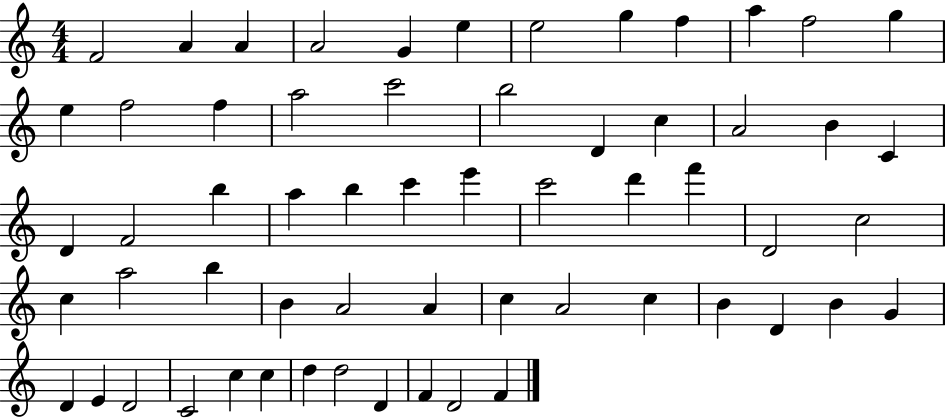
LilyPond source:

{
  \clef treble
  \numericTimeSignature
  \time 4/4
  \key c \major
  f'2 a'4 a'4 | a'2 g'4 e''4 | e''2 g''4 f''4 | a''4 f''2 g''4 | \break e''4 f''2 f''4 | a''2 c'''2 | b''2 d'4 c''4 | a'2 b'4 c'4 | \break d'4 f'2 b''4 | a''4 b''4 c'''4 e'''4 | c'''2 d'''4 f'''4 | d'2 c''2 | \break c''4 a''2 b''4 | b'4 a'2 a'4 | c''4 a'2 c''4 | b'4 d'4 b'4 g'4 | \break d'4 e'4 d'2 | c'2 c''4 c''4 | d''4 d''2 d'4 | f'4 d'2 f'4 | \break \bar "|."
}